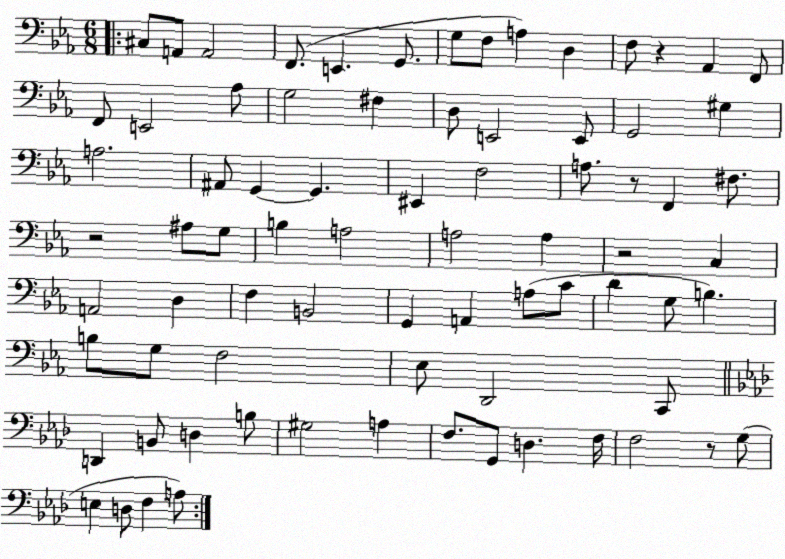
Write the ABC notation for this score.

X:1
T:
M:6/8
L:1/8
K:Eb clef=bass
|: ^C, =A,, =A,,4 | (F,,3/2 =E,,3 G,,3/2 | G, F, =A,2) D,2 | F, z2 A,,2 F,, |
F,, =E,,4 A, | G,4 ^F,2 | D, =E,,4 =E,, | G,,4 ^G,2 |
=A,6 | ^A,, G,,2- G,,3 | ^E,,2 F,4 | =A,3/2 z F,,2 ^F,3/2 |
z4 ^A, G, | =B,2 =A,4 | =A,4 =A,2 | z4 C,2 |
=A,,4 D,2 | F,2 =B,,4 | G,,2 =A,,2 (=A, C | D2 G, =B,3) |
=B, G, F,4 | E, D,,4 C,, ||
K:Ab clef=bass
=D,,2 =B,, =D,2 =B, | ^G,4 =A,2 | F,3/2 G,, =D,3 F,/2 | F,4 z (G, |
=E,2 =D, F,2 =A,) :|